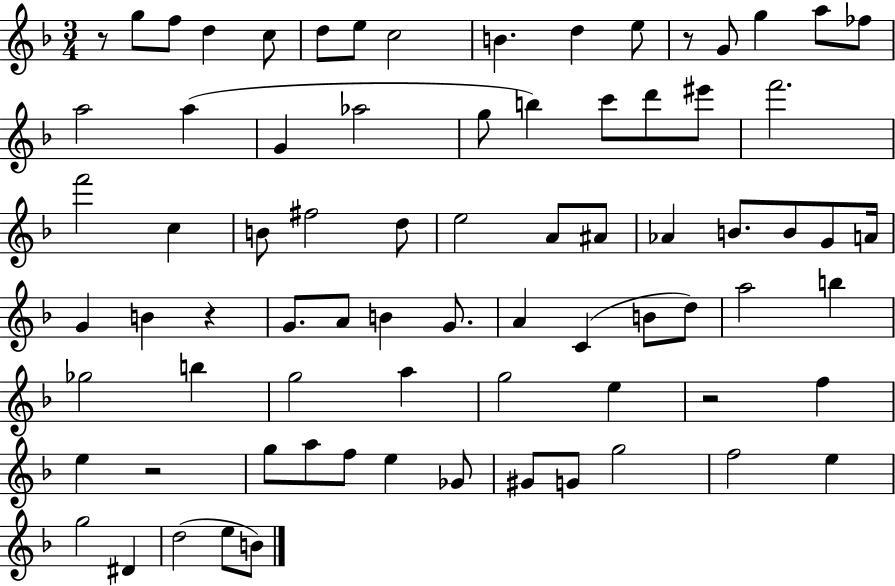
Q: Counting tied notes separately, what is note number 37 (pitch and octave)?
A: A4